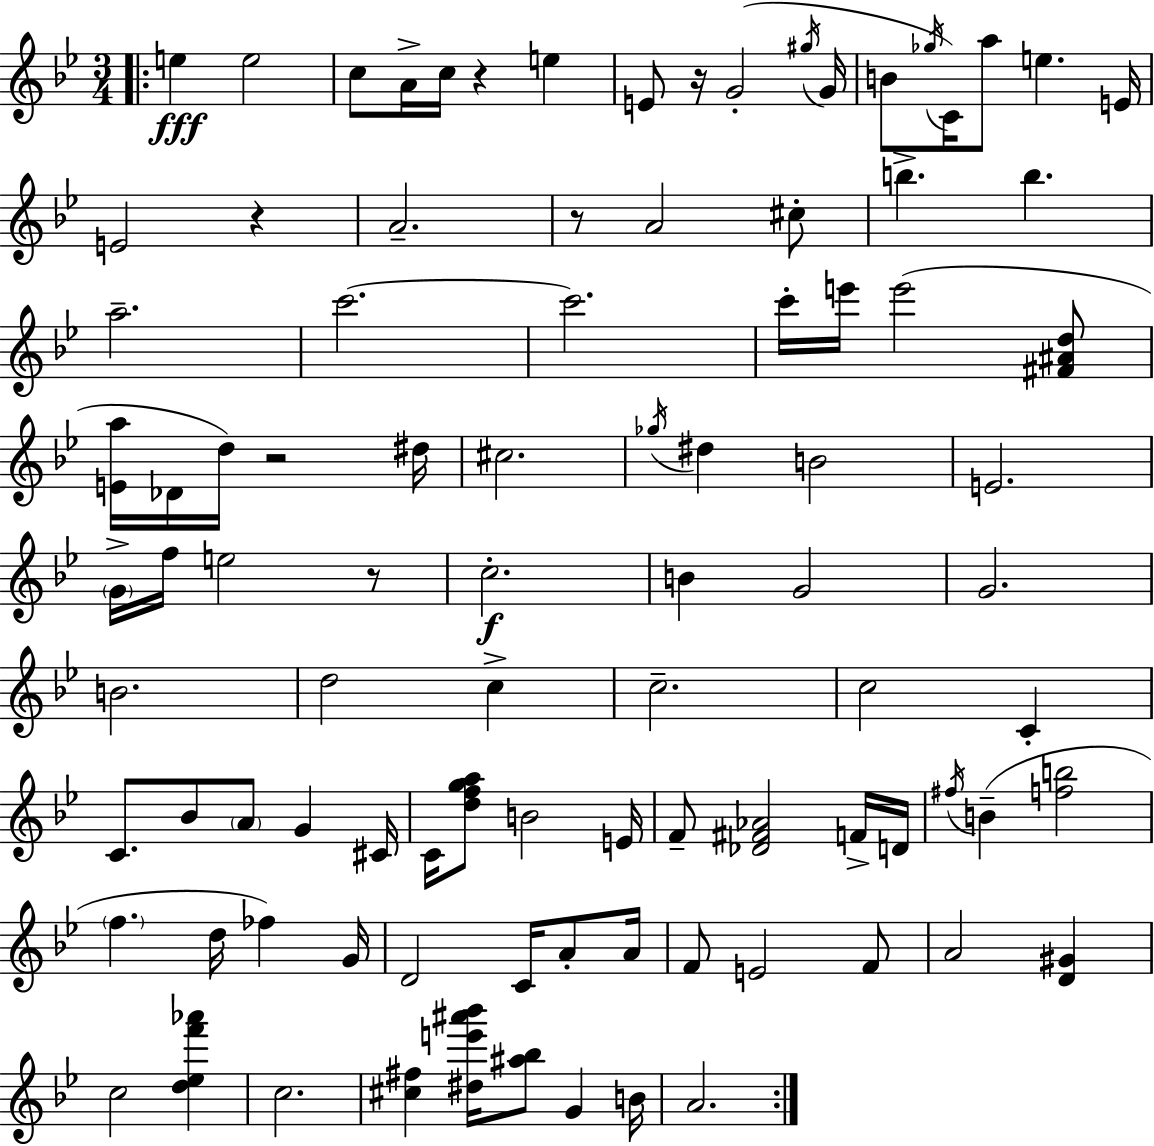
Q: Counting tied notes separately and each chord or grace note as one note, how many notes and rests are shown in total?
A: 95